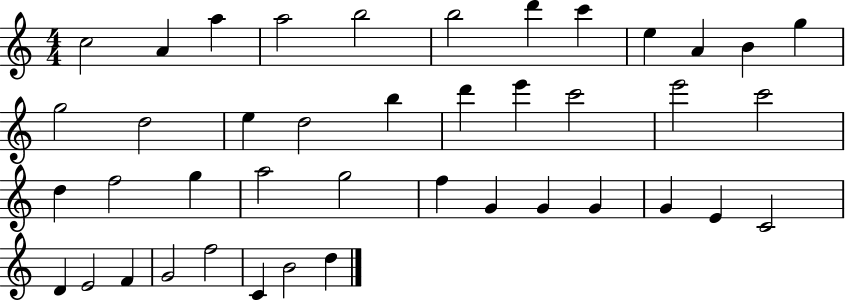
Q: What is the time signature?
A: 4/4